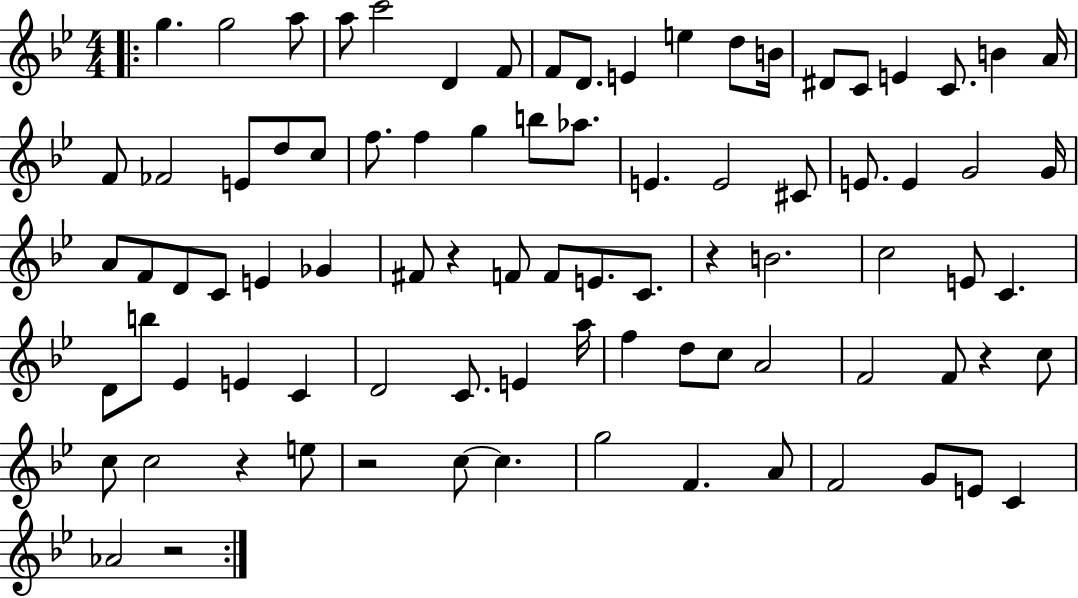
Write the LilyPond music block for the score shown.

{
  \clef treble
  \numericTimeSignature
  \time 4/4
  \key bes \major
  \repeat volta 2 { \bar ".|:" g''4. g''2 a''8 | a''8 c'''2 d'4 f'8 | f'8 d'8. e'4 e''4 d''8 b'16 | dis'8 c'8 e'4 c'8. b'4 a'16 | \break f'8 fes'2 e'8 d''8 c''8 | f''8. f''4 g''4 b''8 aes''8. | e'4. e'2 cis'8 | e'8. e'4 g'2 g'16 | \break a'8 f'8 d'8 c'8 e'4 ges'4 | fis'8 r4 f'8 f'8 e'8. c'8. | r4 b'2. | c''2 e'8 c'4. | \break d'8 b''8 ees'4 e'4 c'4 | d'2 c'8. e'4 a''16 | f''4 d''8 c''8 a'2 | f'2 f'8 r4 c''8 | \break c''8 c''2 r4 e''8 | r2 c''8~ c''4. | g''2 f'4. a'8 | f'2 g'8 e'8 c'4 | \break aes'2 r2 | }
}